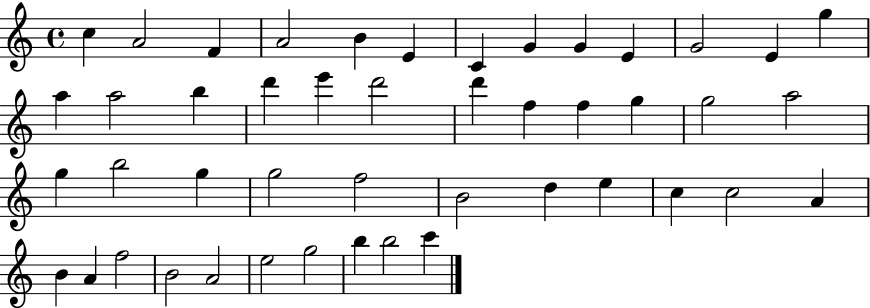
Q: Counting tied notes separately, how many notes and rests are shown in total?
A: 46